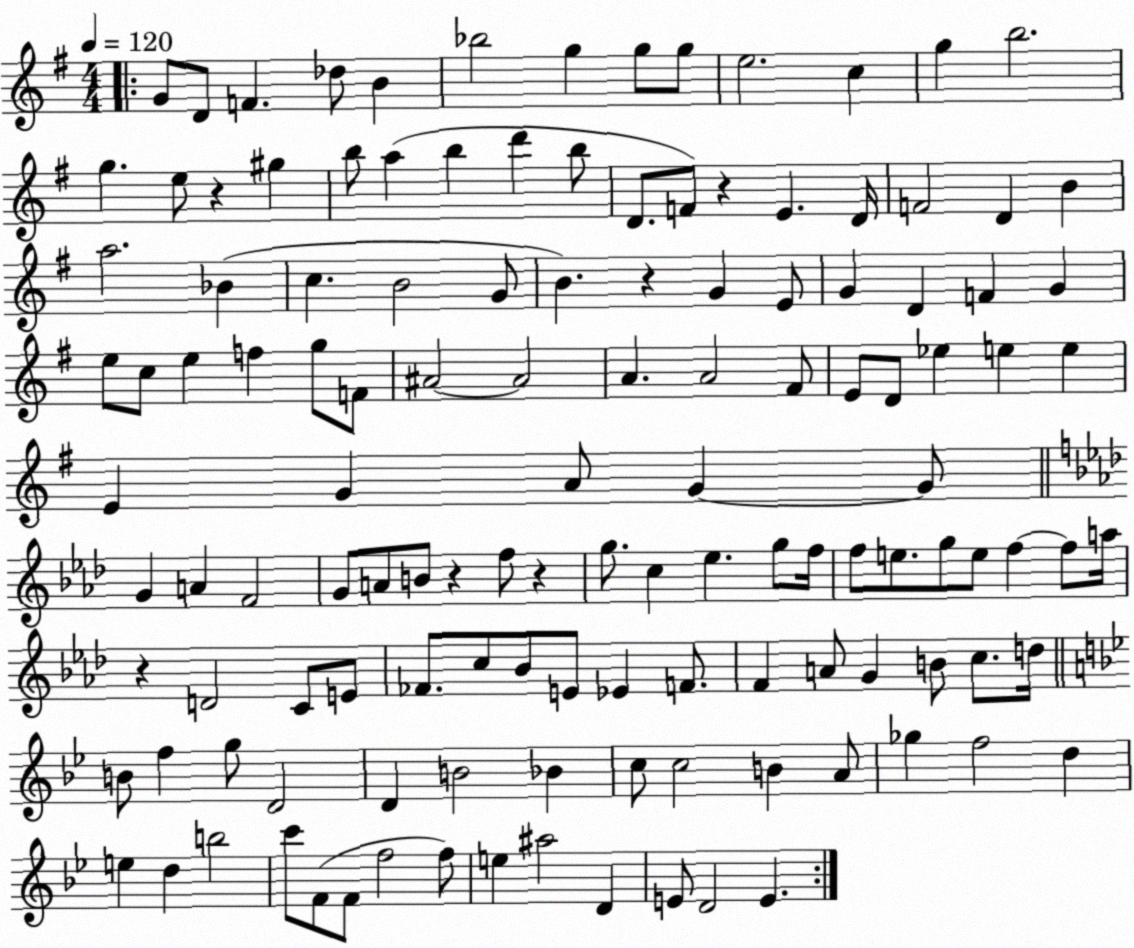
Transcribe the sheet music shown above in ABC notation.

X:1
T:
M:4/4
L:1/8
Q:1/4=120
K:G
|: G D =F3 _d B2 | _b4 g2 g g | e6 c2 | g2 b6 |
g3 e z2 ^g2 | b (a2 b2 d'2 b | D3/2 =F) z2 E3 D/2 | =F4 D2 B2 |
a6 (_B2 | c3 B4 G | B3) z2 G2 E | G2 D2 =F2 G2 |
e c e2 =f2 g =F | ^A4- ^A4 | A3 A4 F | E D _e2 =e2 =e2 |
E2 G2 A G2- G ||
K:Ab
G2 =A2 F4 | G =A =B z2 f z2 | g3/2 c2 e3 g f/2 | f =e3/2 g =e f2- f =a/2 |
z2 =D4 C =E | _F3/2 c B =E _E2 =F3/2 | F2 =A G2 =B c3/2 =d/2 ||
K:Gm
=B f2 g D4 | D2 =B4 _B2 | c c4 =B2 A | _g2 f4 d2 |
=e2 d2 =b4 | c' (F F f4 f) | =e2 ^a4 D2 | =E D4 =E3 :|